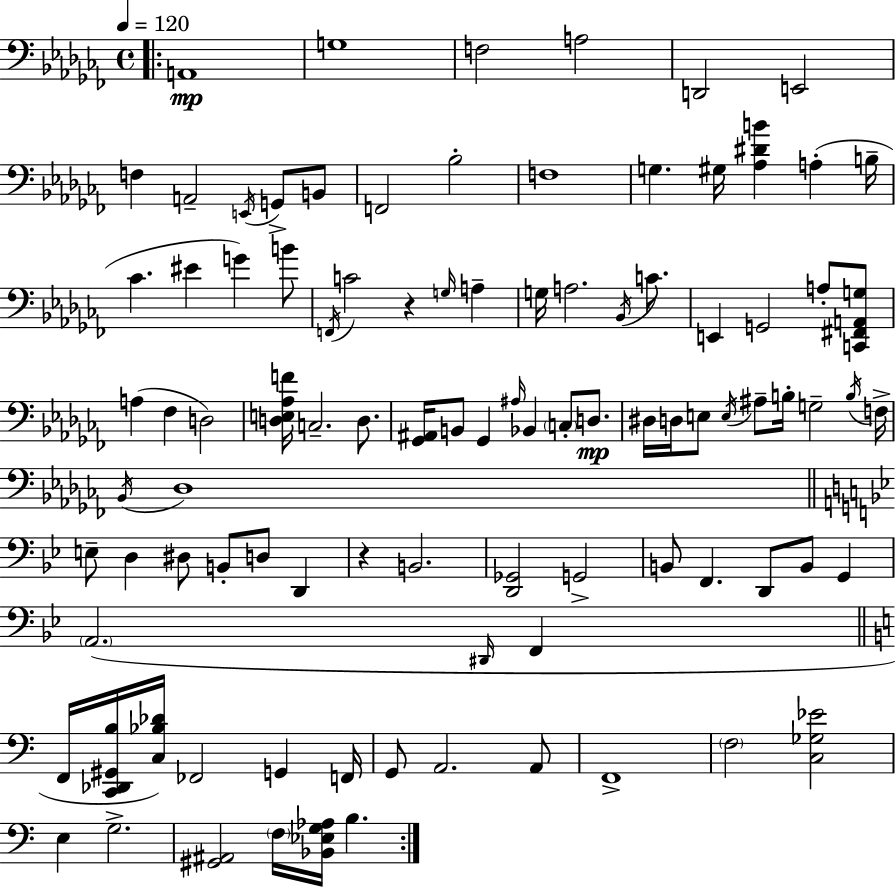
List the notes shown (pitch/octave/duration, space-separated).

A2/w G3/w F3/h A3/h D2/h E2/h F3/q A2/h {E2/s} G2/e B2/e F2/h Bb3/h F3/w G3/q. G#3/s [Ab3,D#4,B4]/q A3/q B3/s Cb4/q. E#4/q G4/q B4/e {F2/s} C4/h R/q {G3/s} A3/q G3/s A3/h. {Bb2/s} C4/e. E2/q G2/h A3/e [C2,F#2,A2,G3]/e A3/q Fb3/q D3/h [D3,E3,Ab3,F4]/s C3/h. D3/e. [Gb2,A#2]/s B2/e Gb2/q {A#3/s} Bb2/q C3/e D3/e. D#3/s D3/s E3/e {E3/s} A#3/e B3/s G3/h {B3/s} F3/s {Bb2/s} Db3/w E3/e D3/q D#3/e B2/e D3/e D2/q R/q B2/h. [D2,Gb2]/h G2/h B2/e F2/q. D2/e B2/e G2/q A2/h. {D#2/s} F2/q F2/s [C2,Db2,G#2,B3]/s [C3,Bb3,Db4]/s Fb2/h G2/q F2/s G2/e A2/h. A2/e F2/w F3/h [C3,Gb3,Eb4]/h E3/q G3/h. [G#2,A#2]/h F3/s [Bb2,Eb3,G3,Ab3]/s B3/q.